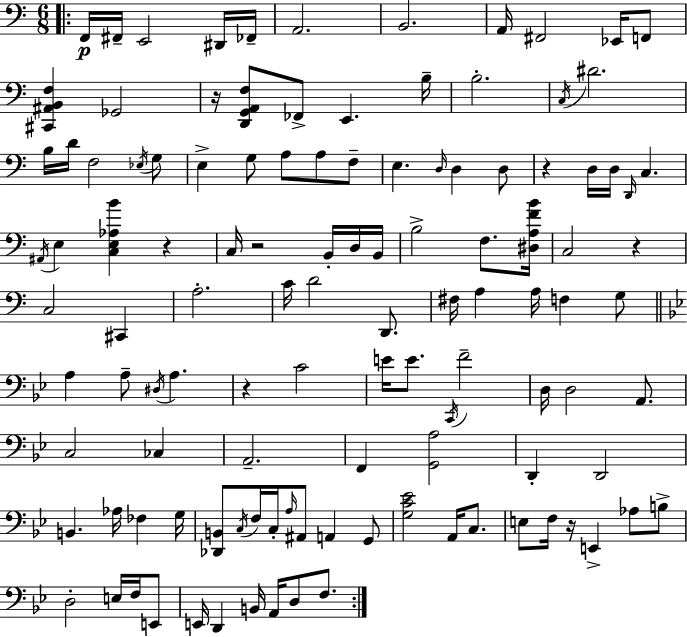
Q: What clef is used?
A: bass